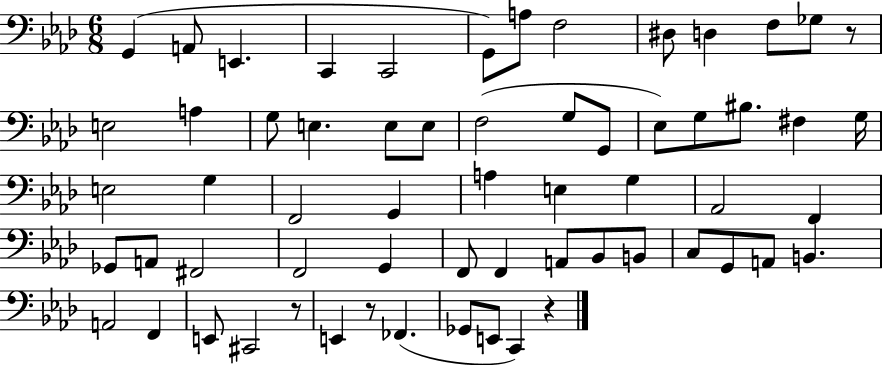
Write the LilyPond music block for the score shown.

{
  \clef bass
  \numericTimeSignature
  \time 6/8
  \key aes \major
  g,4( a,8 e,4. | c,4 c,2 | g,8) a8 f2 | dis8 d4 f8 ges8 r8 | \break e2 a4 | g8 e4. e8 e8 | f2( g8 g,8 | ees8) g8 bis8. fis4 g16 | \break e2 g4 | f,2 g,4 | a4 e4 g4 | aes,2 f,4 | \break ges,8 a,8 fis,2 | f,2 g,4 | f,8 f,4 a,8 bes,8 b,8 | c8 g,8 a,8 b,4. | \break a,2 f,4 | e,8 cis,2 r8 | e,4 r8 fes,4.( | ges,8 e,8 c,4) r4 | \break \bar "|."
}